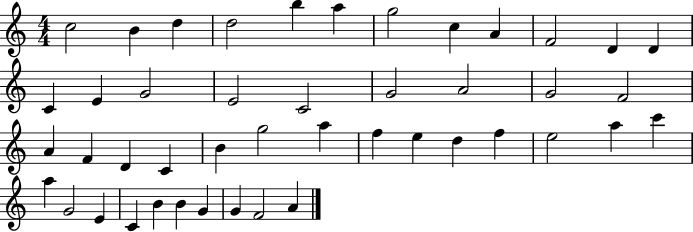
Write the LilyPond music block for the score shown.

{
  \clef treble
  \numericTimeSignature
  \time 4/4
  \key c \major
  c''2 b'4 d''4 | d''2 b''4 a''4 | g''2 c''4 a'4 | f'2 d'4 d'4 | \break c'4 e'4 g'2 | e'2 c'2 | g'2 a'2 | g'2 f'2 | \break a'4 f'4 d'4 c'4 | b'4 g''2 a''4 | f''4 e''4 d''4 f''4 | e''2 a''4 c'''4 | \break a''4 g'2 e'4 | c'4 b'4 b'4 g'4 | g'4 f'2 a'4 | \bar "|."
}